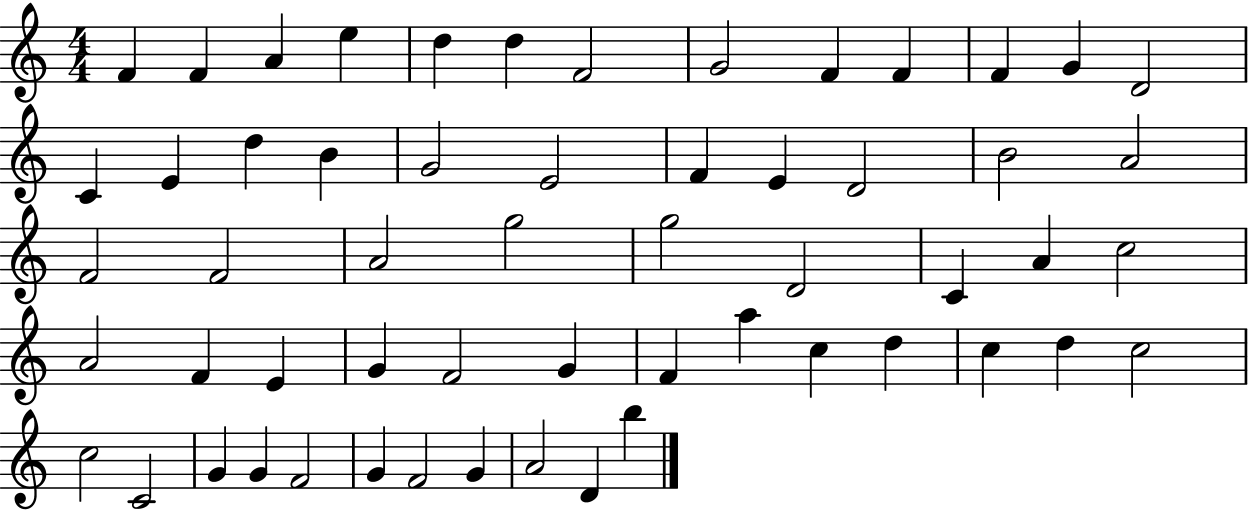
X:1
T:
M:4/4
L:1/8
K:C
F2 F2 A2 e2 | d2 d2 F4 | G4 F2 F2 | F2 G2 D4 |
C2 E2 d2 B2 | G4 E4 | F2 E2 D4 | B4 A4 |
F4 F4 | A4 g4 | g4 D4 | C2 A2 c4 |
A4 F2 E2 | G2 F4 G2 | F2 a2 c2 d2 | c2 d2 c4 |
c4 C4 | G2 G2 F4 | G2 F4 G2 | A4 D2 b2 |]